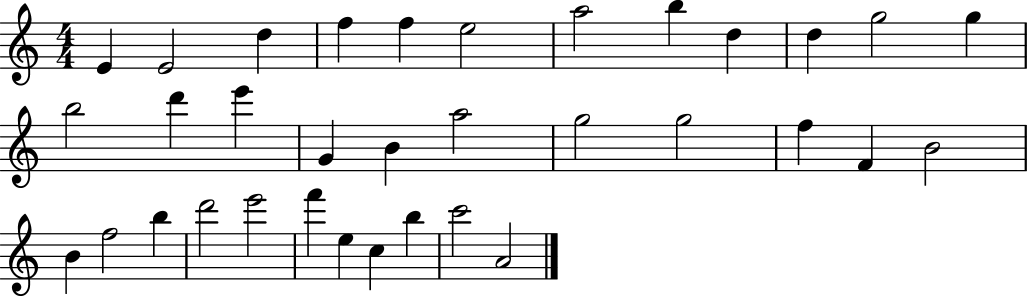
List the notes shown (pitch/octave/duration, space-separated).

E4/q E4/h D5/q F5/q F5/q E5/h A5/h B5/q D5/q D5/q G5/h G5/q B5/h D6/q E6/q G4/q B4/q A5/h G5/h G5/h F5/q F4/q B4/h B4/q F5/h B5/q D6/h E6/h F6/q E5/q C5/q B5/q C6/h A4/h